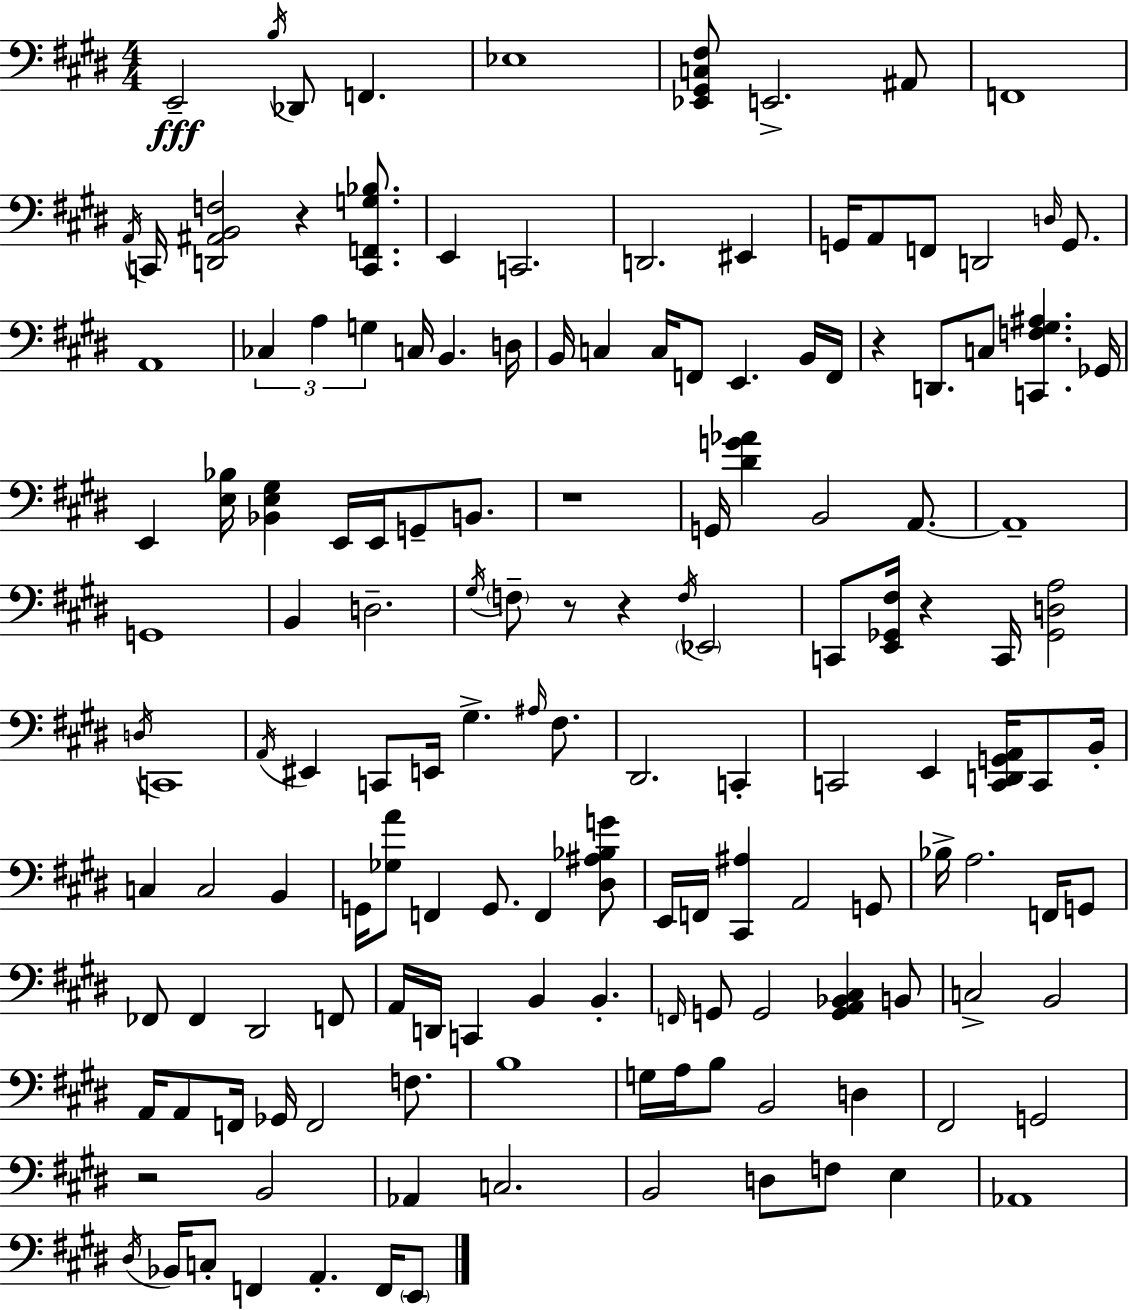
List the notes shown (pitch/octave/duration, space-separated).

E2/h {B3/s} Db2/e F2/q. Eb3/w [Eb2,G#2,C3,F#3]/e E2/h. A#2/e F2/w {A2/s} C2/s [D2,A#2,B2,F3]/h R/q [C2,F2,G3,Bb3]/e. E2/q C2/h. D2/h. E#2/q G2/s A2/e F2/e D2/h {D3/s} G2/e. A2/w 3(Cb3/q A3/q G3/q) C3/s B2/q. D3/s B2/s C3/q C3/s F2/e E2/q. B2/s F2/s R/q D2/e. C3/e [C2,F3,G#3,A#3]/q. Gb2/s E2/q [E3,Bb3]/s [Bb2,E3,G#3]/q E2/s E2/s G2/e B2/e. R/w G2/s [D#4,G4,Ab4]/q B2/h A2/e. A2/w G2/w B2/q D3/h. {G#3/s} F3/e R/e R/q {F3/s} Eb2/h C2/e [E2,Gb2,F#3]/s R/q C2/s [Gb2,D3,A3]/h {D3/s} C2/w {A2/s} E#2/q C2/e E2/s G#3/q. {A#3/s} F#3/e. D#2/h. C2/q C2/h E2/q [C2,D2,G2,A2]/s C2/e B2/s C3/q C3/h B2/q G2/s [Gb3,A4]/e F2/q G2/e. F2/q [D#3,A#3,Bb3,G4]/e E2/s F2/s [C#2,A#3]/q A2/h G2/e Bb3/s A3/h. F2/s G2/e Fb2/e Fb2/q D#2/h F2/e A2/s D2/s C2/q B2/q B2/q. {F2/s} G2/e G2/h [G2,A2,Bb2,C#3]/q B2/e C3/h B2/h A2/s A2/e F2/s Gb2/s F2/h F3/e. B3/w G3/s A3/s B3/e B2/h D3/q F#2/h G2/h R/h B2/h Ab2/q C3/h. B2/h D3/e F3/e E3/q Ab2/w {D#3/s} Bb2/s C3/e F2/q A2/q. F2/s E2/e